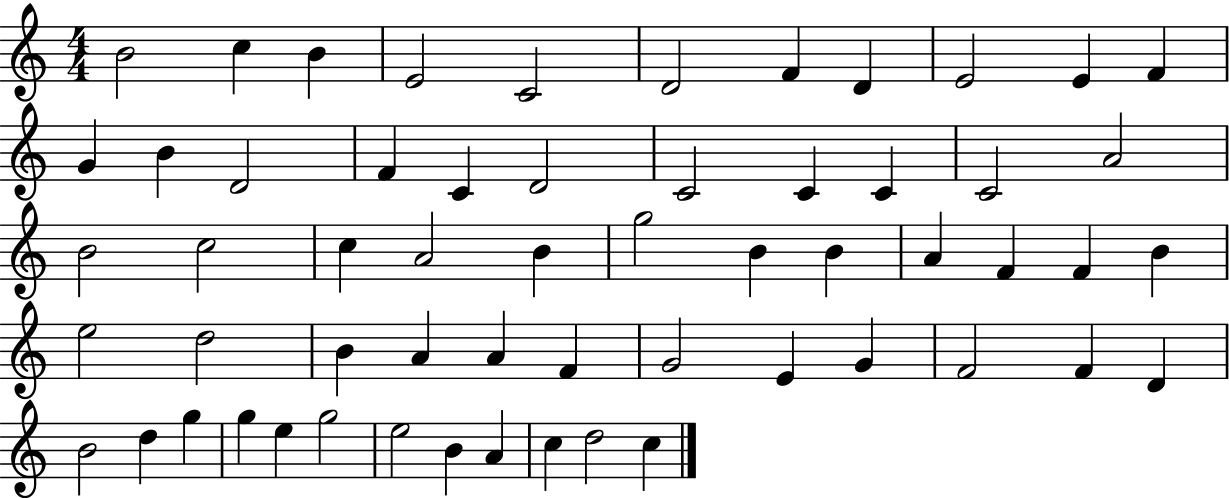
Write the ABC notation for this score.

X:1
T:
M:4/4
L:1/8
K:C
B4 c2 B2 | E4 C4 | D4 F2 D2 | E4 E2 F2 |
G2 B2 D4 | F2 C2 D4 | C4 C2 C2 | C4 A4 |
B4 c4 | c2 A4 B2 | g4 B2 B2 | A2 F2 F2 B2 |
e4 d4 | B2 A2 A2 F2 | G4 E2 G2 | F4 F2 D2 |
B4 d2 g2 | g2 e2 g4 | e4 B2 A2 | c2 d4 c2 |]